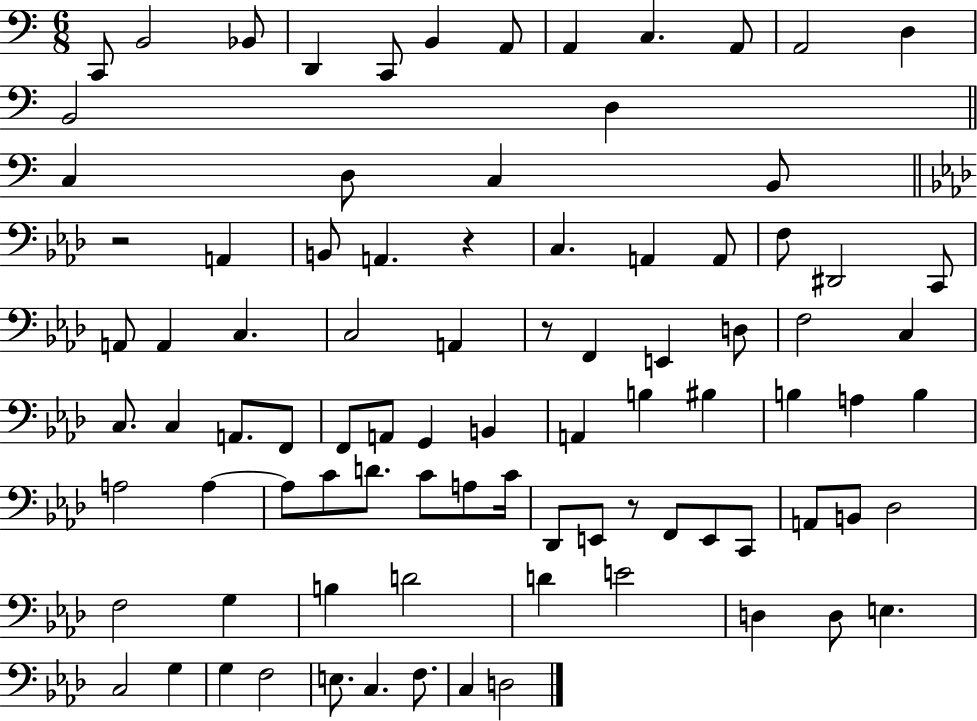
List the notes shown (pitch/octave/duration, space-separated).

C2/e B2/h Bb2/e D2/q C2/e B2/q A2/e A2/q C3/q. A2/e A2/h D3/q B2/h D3/q C3/q D3/e C3/q B2/e R/h A2/q B2/e A2/q. R/q C3/q. A2/q A2/e F3/e D#2/h C2/e A2/e A2/q C3/q. C3/h A2/q R/e F2/q E2/q D3/e F3/h C3/q C3/e. C3/q A2/e. F2/e F2/e A2/e G2/q B2/q A2/q B3/q B#3/q B3/q A3/q B3/q A3/h A3/q A3/e C4/e D4/e. C4/e A3/e C4/s Db2/e E2/e R/e F2/e E2/e C2/e A2/e B2/e Db3/h F3/h G3/q B3/q D4/h D4/q E4/h D3/q D3/e E3/q. C3/h G3/q G3/q F3/h E3/e. C3/q. F3/e. C3/q D3/h